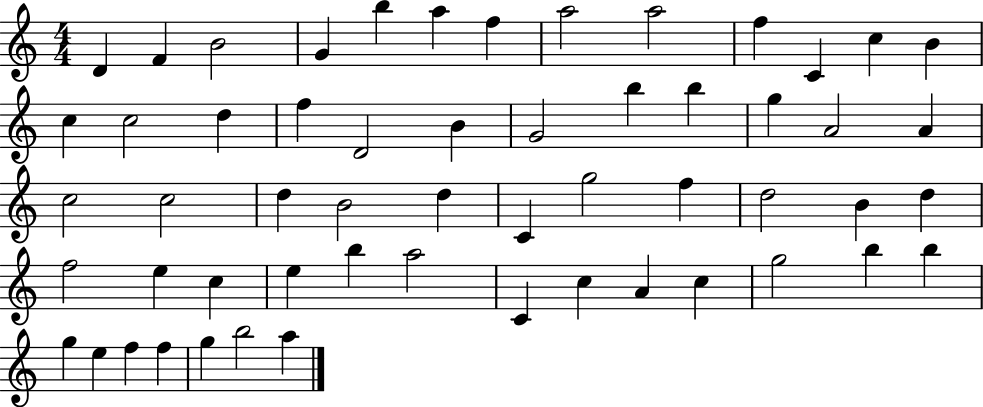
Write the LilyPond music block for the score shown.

{
  \clef treble
  \numericTimeSignature
  \time 4/4
  \key c \major
  d'4 f'4 b'2 | g'4 b''4 a''4 f''4 | a''2 a''2 | f''4 c'4 c''4 b'4 | \break c''4 c''2 d''4 | f''4 d'2 b'4 | g'2 b''4 b''4 | g''4 a'2 a'4 | \break c''2 c''2 | d''4 b'2 d''4 | c'4 g''2 f''4 | d''2 b'4 d''4 | \break f''2 e''4 c''4 | e''4 b''4 a''2 | c'4 c''4 a'4 c''4 | g''2 b''4 b''4 | \break g''4 e''4 f''4 f''4 | g''4 b''2 a''4 | \bar "|."
}